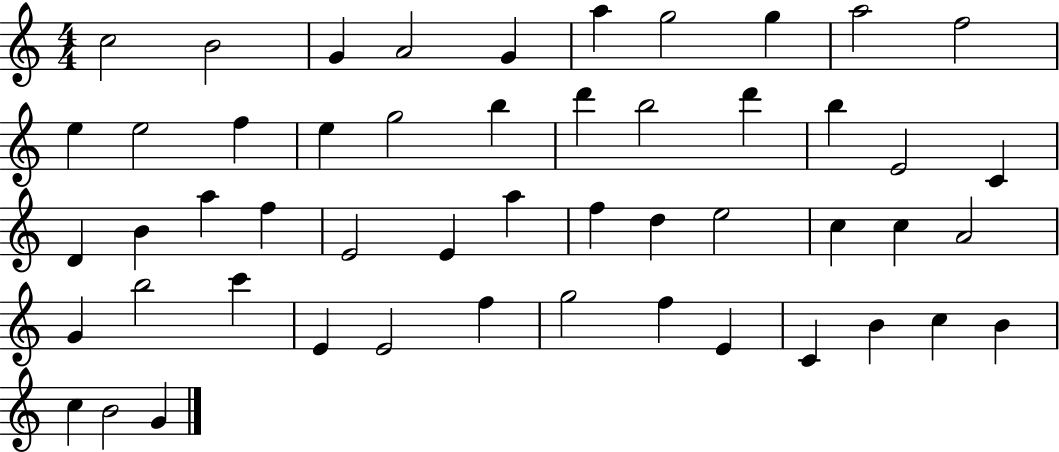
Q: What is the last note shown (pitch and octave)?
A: G4